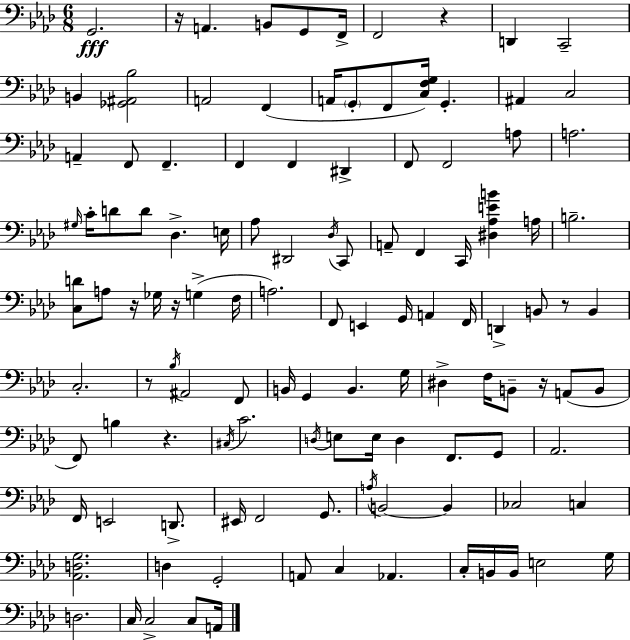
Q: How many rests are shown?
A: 8